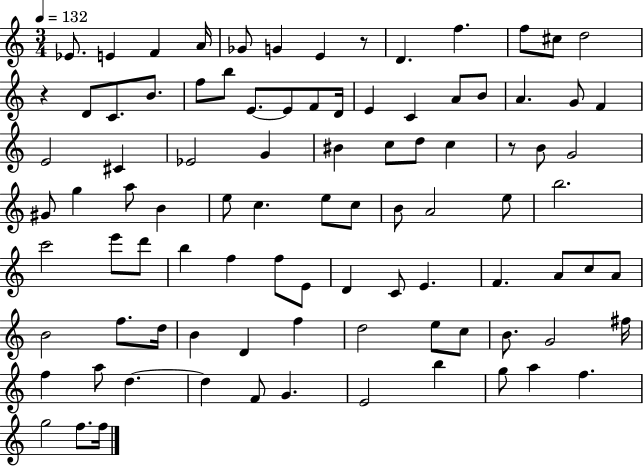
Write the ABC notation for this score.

X:1
T:
M:3/4
L:1/8
Q:1/4=132
K:C
_E3/2 =E2 F2 A/2 | _G =G2 E2 z | D3 f3 | f ^c d4 |
z2 D C3/2 B3/2 | f b E3/2- E F D/2 | E2 C2 A B | A3 G F2 |
E4 ^C2 | _E4 G2 | ^B2 c d c2 | z B G4 |
^G =g2 a B2 | e c3 e c | B A4 e | b6 |
c'4 e' d' | b2 f2 f E | D2 C E3 | F3 A c A |
B4 f3/2 d/2 | B2 D2 f2 | d4 e c | B3/2 G4 ^f/2 |
f2 a d3- | d2 F G3 | E4 b2 | g a2 f3 |
g4 f3/2 f/2 |]